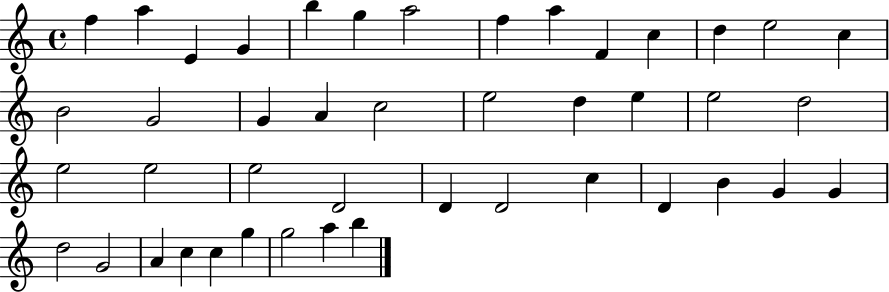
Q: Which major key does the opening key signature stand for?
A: C major